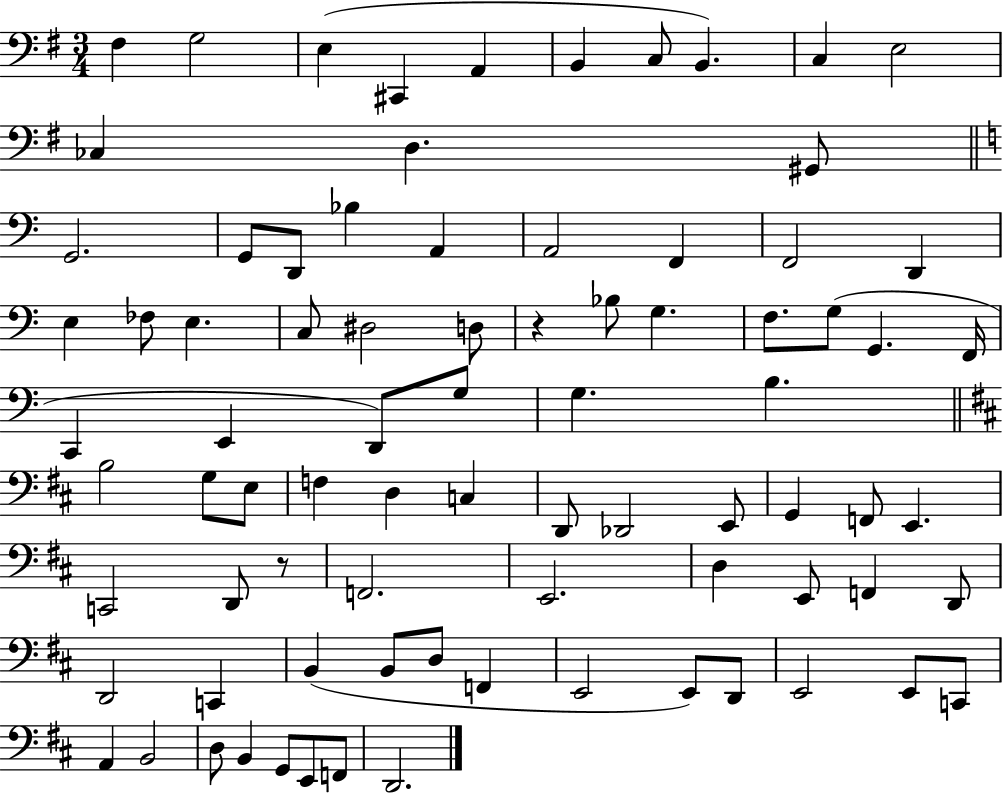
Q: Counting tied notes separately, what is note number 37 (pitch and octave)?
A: D2